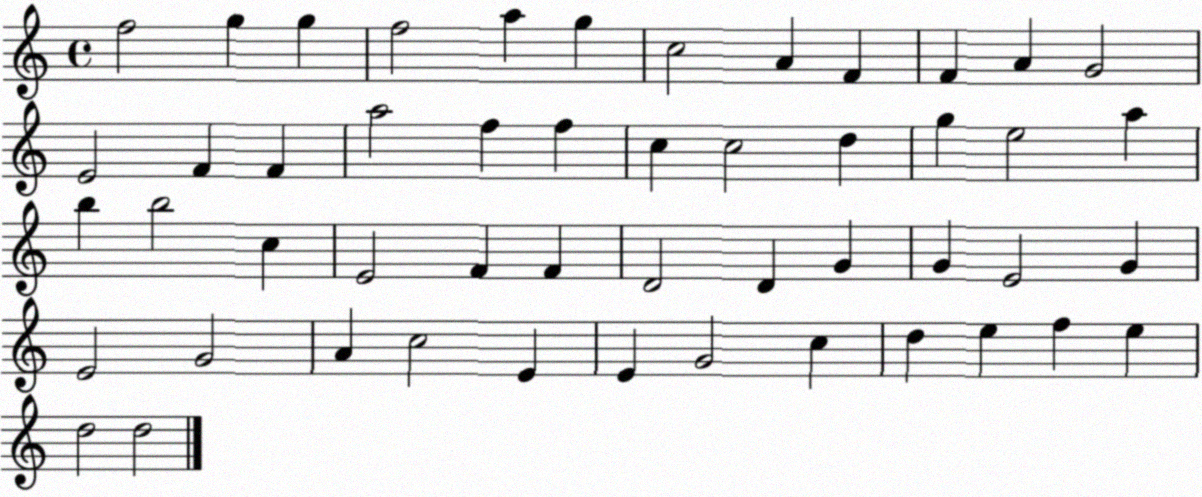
X:1
T:
M:C
L:1/8
K:C
f4 g2 g2 | f4 a2 g2 | c4 A2 F2 | F2 A2 G4 |
E4 F2 F2 | a4 f2 f2 | c2 c4 d2 | g2 e4 a2 |
b2 b4 c2 | E4 F2 F2 | D4 D2 G2 | G2 E4 G2 |
E4 G4 | A2 c4 E2 | E2 G4 c2 | d2 e2 f2 e2 |
d4 d4 |]